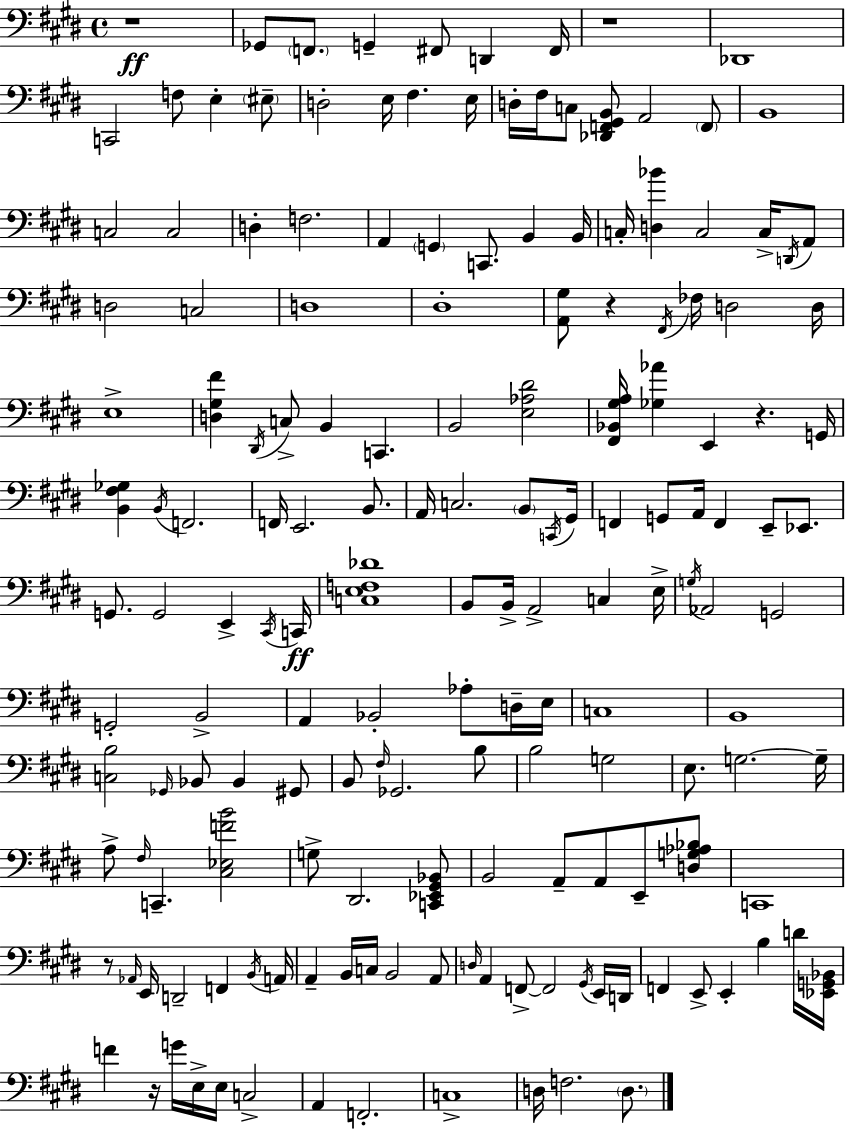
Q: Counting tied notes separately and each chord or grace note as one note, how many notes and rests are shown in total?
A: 166